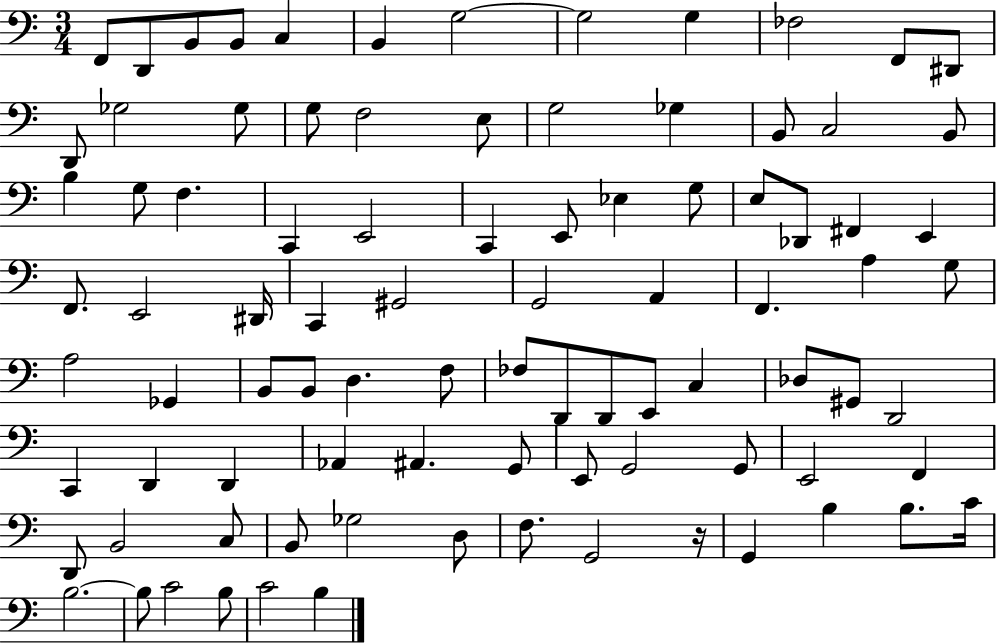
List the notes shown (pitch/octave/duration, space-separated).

F2/e D2/e B2/e B2/e C3/q B2/q G3/h G3/h G3/q Fb3/h F2/e D#2/e D2/e Gb3/h Gb3/e G3/e F3/h E3/e G3/h Gb3/q B2/e C3/h B2/e B3/q G3/e F3/q. C2/q E2/h C2/q E2/e Eb3/q G3/e E3/e Db2/e F#2/q E2/q F2/e. E2/h D#2/s C2/q G#2/h G2/h A2/q F2/q. A3/q G3/e A3/h Gb2/q B2/e B2/e D3/q. F3/e Fb3/e D2/e D2/e E2/e C3/q Db3/e G#2/e D2/h C2/q D2/q D2/q Ab2/q A#2/q. G2/e E2/e G2/h G2/e E2/h F2/q D2/e B2/h C3/e B2/e Gb3/h D3/e F3/e. G2/h R/s G2/q B3/q B3/e. C4/s B3/h. B3/e C4/h B3/e C4/h B3/q